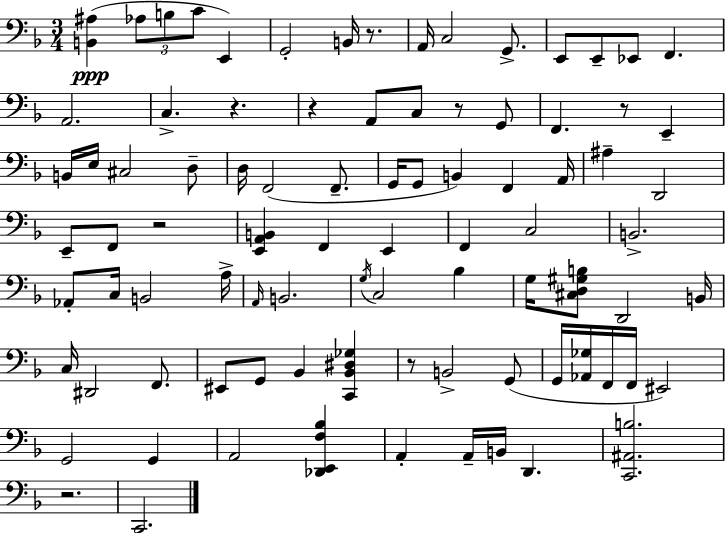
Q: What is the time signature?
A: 3/4